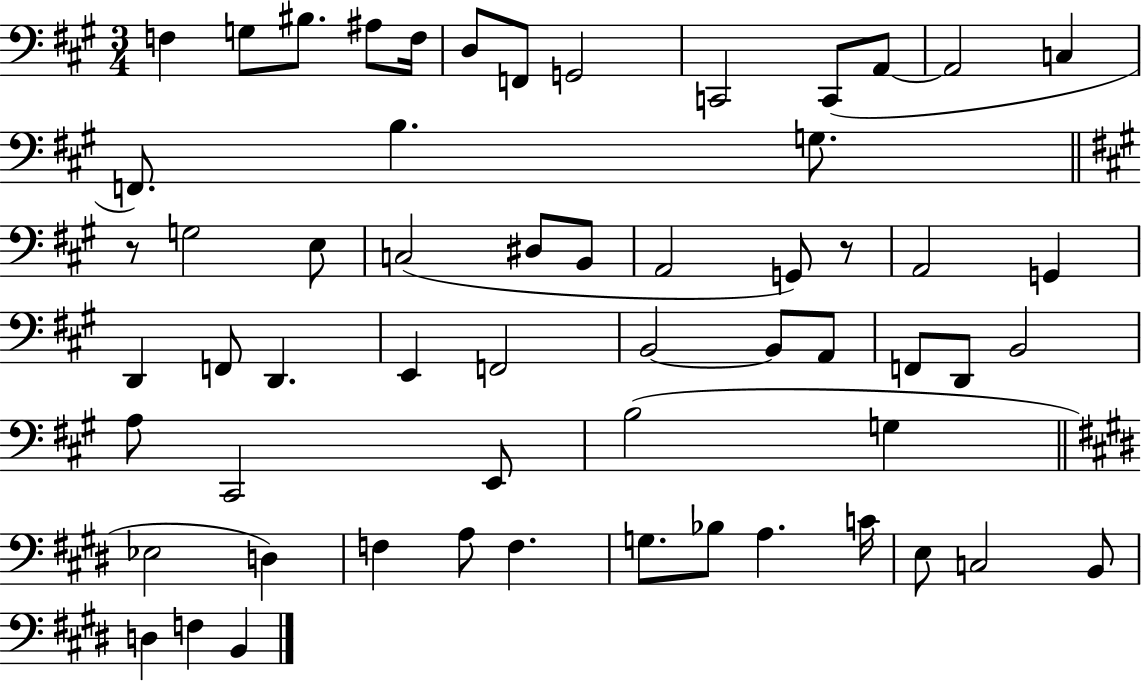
{
  \clef bass
  \numericTimeSignature
  \time 3/4
  \key a \major
  f4 g8 bis8. ais8 f16 | d8 f,8 g,2 | c,2 c,8( a,8~ | a,2 c4 | \break f,8.) b4. g8. | \bar "||" \break \key a \major r8 g2 e8 | c2( dis8 b,8 | a,2 g,8) r8 | a,2 g,4 | \break d,4 f,8 d,4. | e,4 f,2 | b,2~ b,8 a,8 | f,8 d,8 b,2 | \break a8 cis,2 e,8 | b2( g4 | \bar "||" \break \key e \major ees2 d4) | f4 a8 f4. | g8. bes8 a4. c'16 | e8 c2 b,8 | \break d4 f4 b,4 | \bar "|."
}